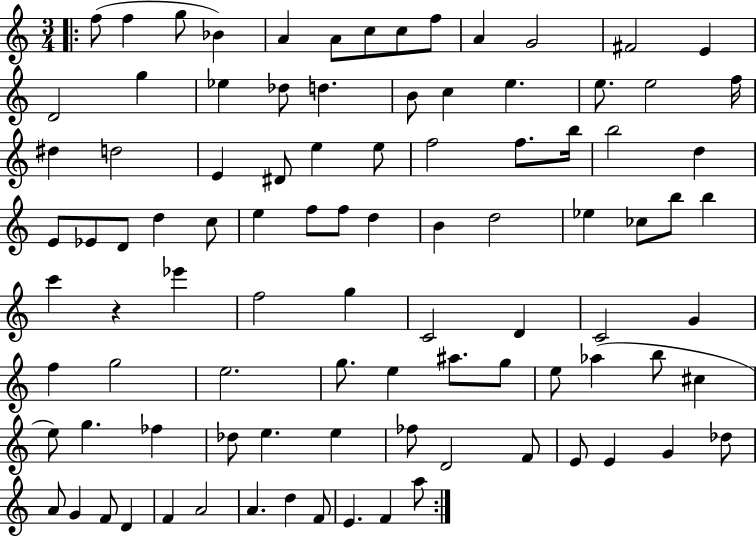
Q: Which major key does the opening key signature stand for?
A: C major